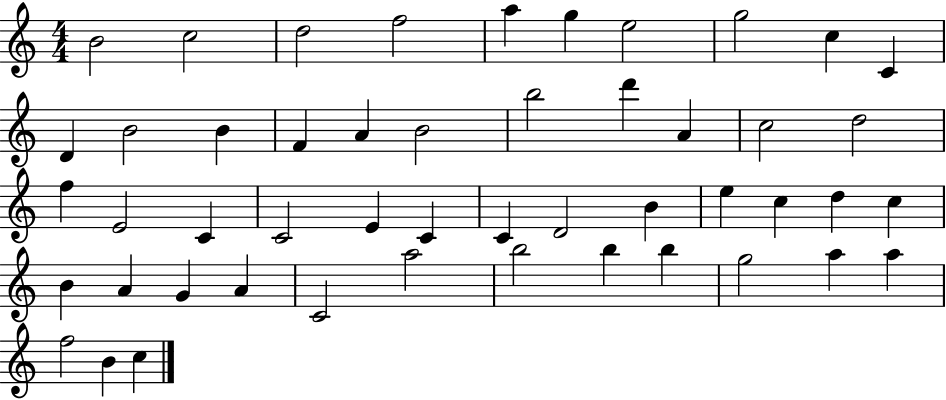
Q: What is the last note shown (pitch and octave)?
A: C5